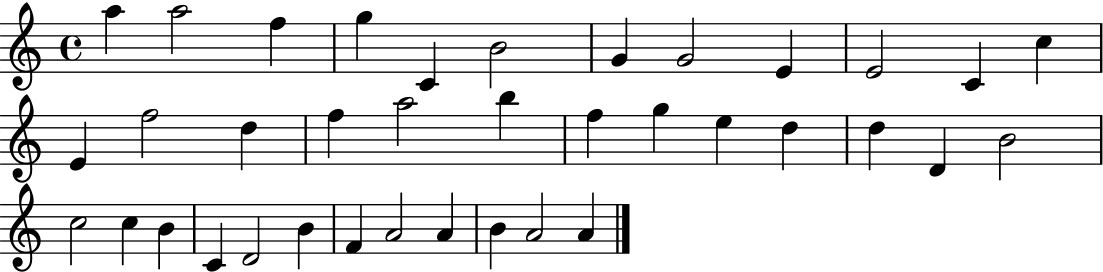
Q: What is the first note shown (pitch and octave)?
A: A5